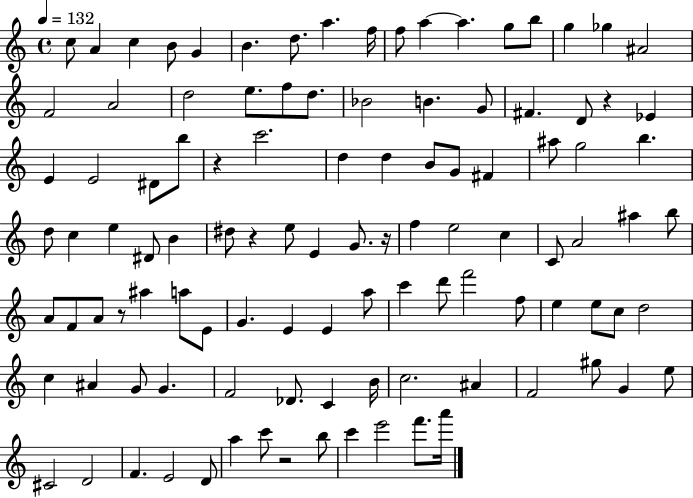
C5/e A4/q C5/q B4/e G4/q B4/q. D5/e. A5/q. F5/s F5/e A5/q A5/q. G5/e B5/e G5/q Gb5/q A#4/h F4/h A4/h D5/h E5/e. F5/e D5/e. Bb4/h B4/q. G4/e F#4/q. D4/e R/q Eb4/q E4/q E4/h D#4/e B5/e R/q C6/h. D5/q D5/q B4/e G4/e F#4/q A#5/e G5/h B5/q. D5/e C5/q E5/q D#4/e B4/q D#5/e R/q E5/e E4/q G4/e. R/s F5/q E5/h C5/q C4/e A4/h A#5/q B5/e A4/e F4/e A4/e R/e A#5/q A5/e E4/e G4/q. E4/q E4/q A5/e C6/q D6/e F6/h F5/e E5/q E5/e C5/e D5/h C5/q A#4/q G4/e G4/q. F4/h Db4/e. C4/q B4/s C5/h. A#4/q F4/h G#5/e G4/q E5/e C#4/h D4/h F4/q. E4/h D4/e A5/q C6/e R/h B5/e C6/q E6/h F6/e. A6/s